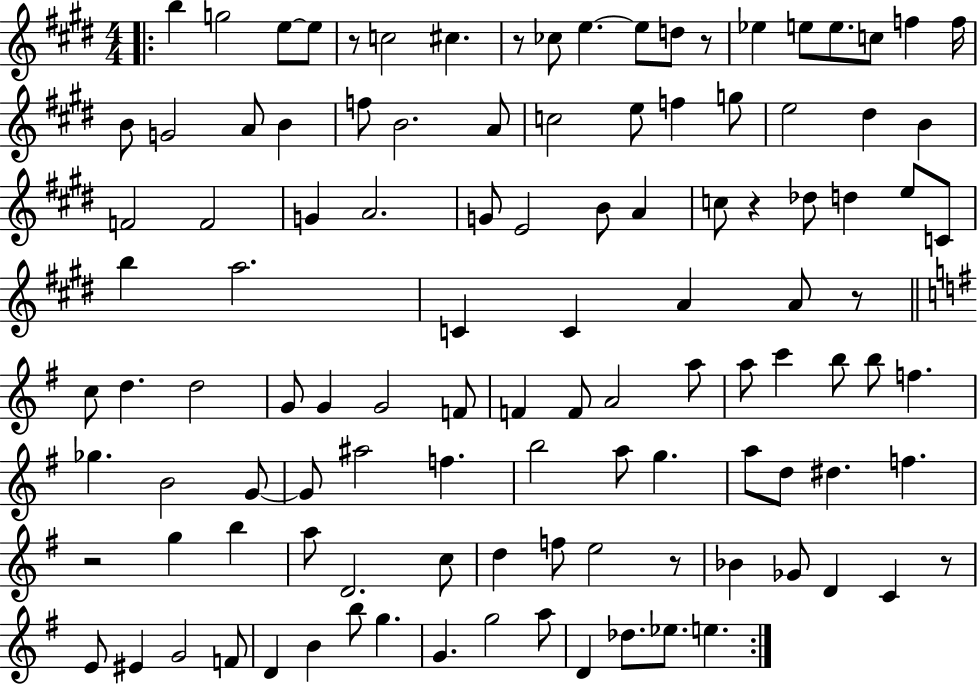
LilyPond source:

{
  \clef treble
  \numericTimeSignature
  \time 4/4
  \key e \major
  \repeat volta 2 { \bar ".|:" b''4 g''2 e''8~ e''8 | r8 c''2 cis''4. | r8 ces''8 e''4.~ e''8 d''8 r8 | ees''4 e''8 e''8. c''8 f''4 f''16 | \break b'8 g'2 a'8 b'4 | f''8 b'2. a'8 | c''2 e''8 f''4 g''8 | e''2 dis''4 b'4 | \break f'2 f'2 | g'4 a'2. | g'8 e'2 b'8 a'4 | c''8 r4 des''8 d''4 e''8 c'8 | \break b''4 a''2. | c'4 c'4 a'4 a'8 r8 | \bar "||" \break \key g \major c''8 d''4. d''2 | g'8 g'4 g'2 f'8 | f'4 f'8 a'2 a''8 | a''8 c'''4 b''8 b''8 f''4. | \break ges''4. b'2 g'8~ | g'8 ais''2 f''4. | b''2 a''8 g''4. | a''8 d''8 dis''4. f''4. | \break r2 g''4 b''4 | a''8 d'2. c''8 | d''4 f''8 e''2 r8 | bes'4 ges'8 d'4 c'4 r8 | \break e'8 eis'4 g'2 f'8 | d'4 b'4 b''8 g''4. | g'4. g''2 a''8 | d'4 des''8. ees''8. e''4. | \break }
}